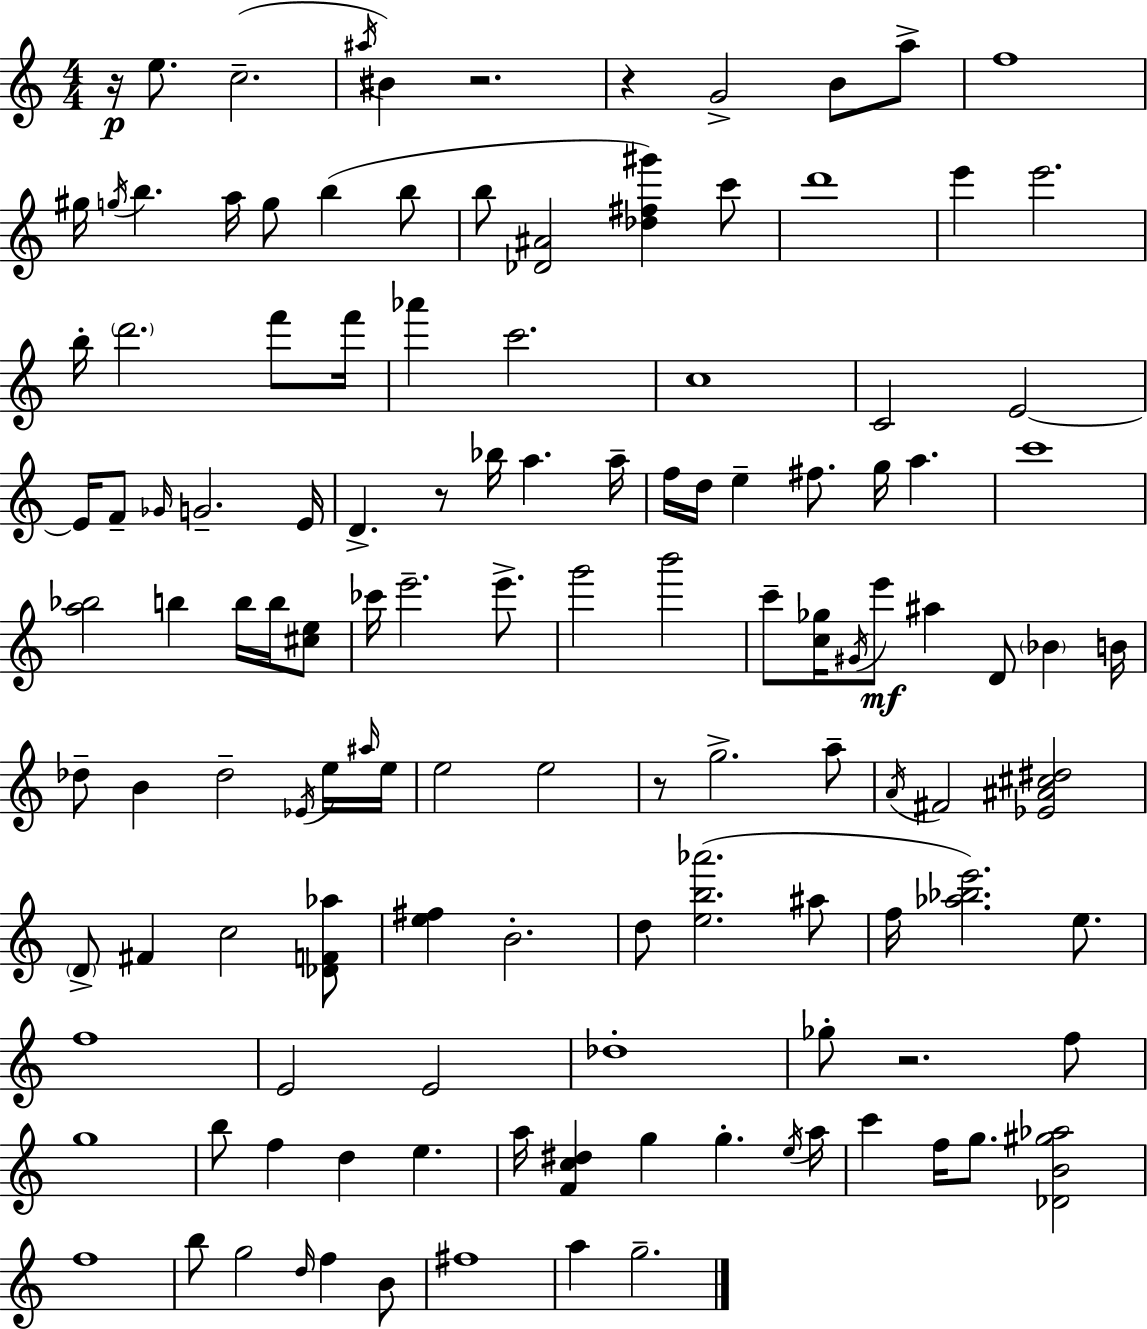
{
  \clef treble
  \numericTimeSignature
  \time 4/4
  \key c \major
  r16\p e''8. c''2.--( | \acciaccatura { ais''16 } bis'4) r2. | r4 g'2-> b'8 a''8-> | f''1 | \break gis''16 \acciaccatura { g''16 } b''4. a''16 g''8 b''4( b''8 | b''8 <des' ais'>2 <des'' fis'' gis'''>4) c'''8 | d'''1 | e'''4 e'''2. | \break b''16-. \parenthesize d'''2. f'''8 f'''16 | aes'''4 c'''2. | c''1 | c'2 e'2~ | \break e'16 f'8-- \grace { ges'16 } g'2.-- e'16 | d'4.-> r8 bes''16 a''4. a''16-- | f''16 d''16 e''4-- fis''8. g''16 a''4. | c'''1 | \break <a'' bes''>2 b''4 b''16 b''16 <cis'' e''>8 | ces'''16 e'''2.-- e'''8.-> | g'''2 b'''2 | c'''8-- <c'' ges''>16 \acciaccatura { gis'16 }\mf e'''8 ais''4 d'8 \parenthesize bes'4 b'16 | \break des''8-- b'4 des''2-- \acciaccatura { ees'16 } e''16 \grace { ais''16 } e''16 | e''2 e''2 | r8 g''2.-> a''8-- | \acciaccatura { a'16 } fis'2 <ees' ais' cis'' dis''>2 | \break \parenthesize d'8-> fis'4 c''2 <des' f' aes''>8 | <e'' fis''>4 b'2.-. | d''8 <e'' b'' aes'''>2.( ais''8 | f''16 <aes'' bes'' e'''>2.) e''8. | \break f''1 | e'2 e'2 | des''1-. | ges''8-. r2. f''8 | \break g''1 | b''8 f''4 d''4 e''4. | a''16 <f' c'' dis''>4 g''4 g''4.-. \acciaccatura { e''16 } a''16 | c'''4 f''16 g''8. <des' b' gis'' aes''>2 | \break f''1 | b''8 g''2 \grace { d''16 } f''4 b'8 | fis''1 | a''4 g''2.-- | \break \bar "|."
}